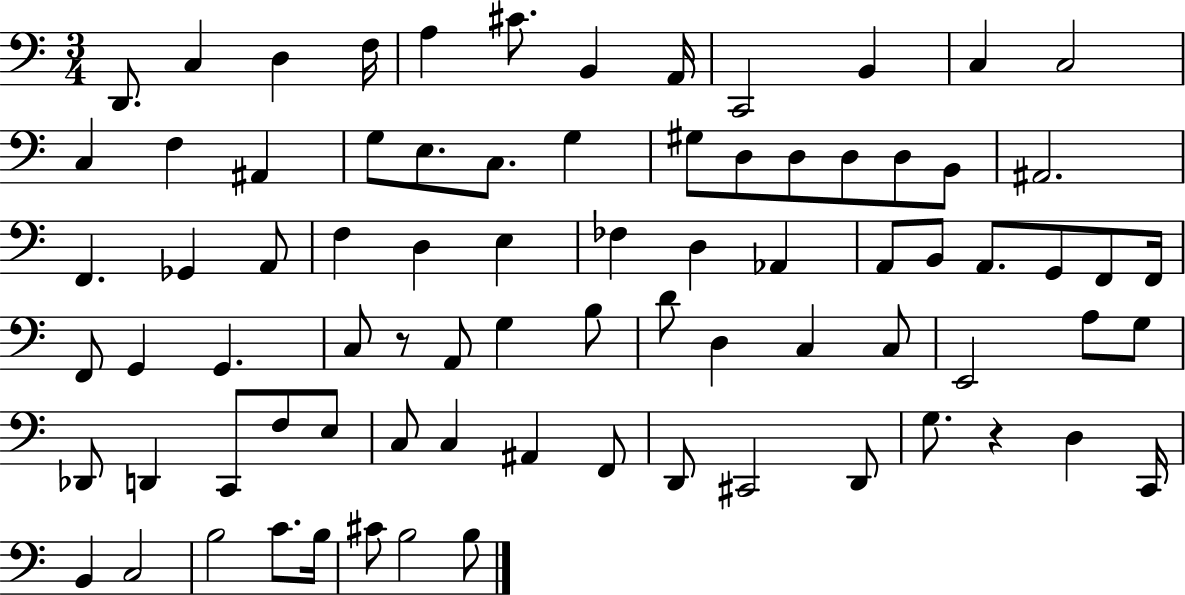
X:1
T:
M:3/4
L:1/8
K:C clef=bass
D,,3/2 C,2 D,2 F,/2 | A,2 ^C3/2 B,,2 A,,/2 | C,,4 B,,2 | C,2 C,4 |
C,2 F,2 ^A,,2 | G, E,3/2 C,3/2 G,2 | ^G, D, D, D, D, B,, | ^A,,6 |
F,,3 _G,,2 A,, | F,2 D,2 E,2 | _F,2 D,2 _A,,2 | A,, B,, A,,3/2 G,, F,, F,,/2 |
F,, G,,2 G,,3 | C, z A,, G,2 B, | D D,2 C,2 C, | E,,4 A, G, |
_D,, =D,,2 C,, F, E, | C, C,2 ^A,,2 F,, | D,, ^C,,4 D,, | G,3/2 z2 D,2 C,,/2 |
B,,2 C,4 | B,4 C3/2 B,/2 | ^C B,4 B, |]